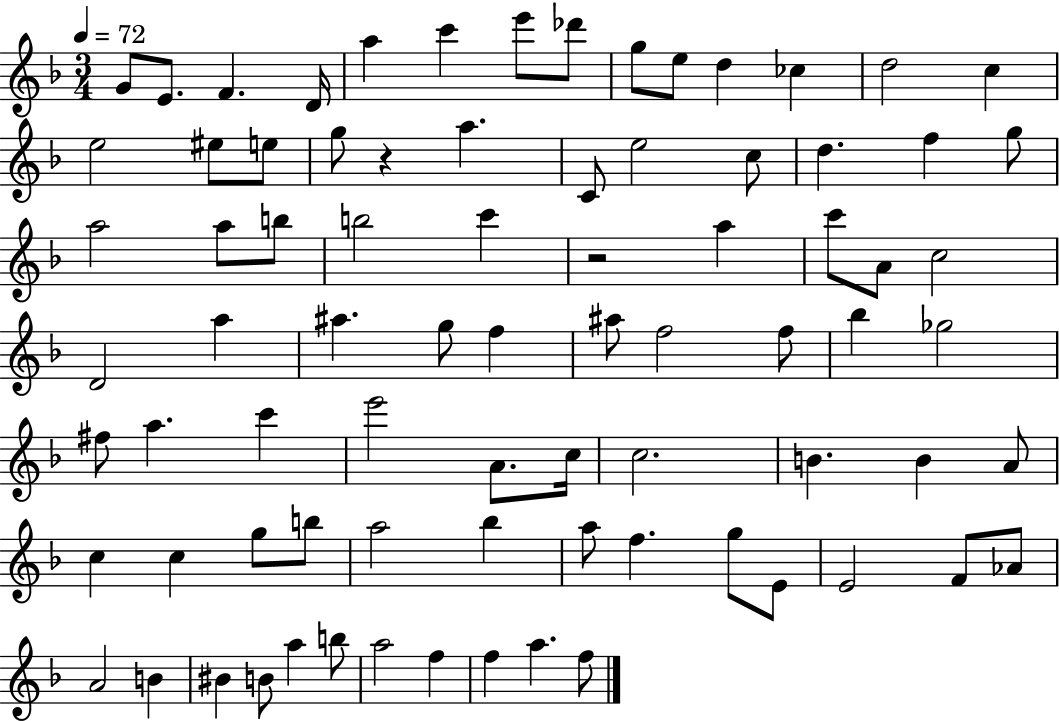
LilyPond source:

{
  \clef treble
  \numericTimeSignature
  \time 3/4
  \key f \major
  \tempo 4 = 72
  g'8 e'8. f'4. d'16 | a''4 c'''4 e'''8 des'''8 | g''8 e''8 d''4 ces''4 | d''2 c''4 | \break e''2 eis''8 e''8 | g''8 r4 a''4. | c'8 e''2 c''8 | d''4. f''4 g''8 | \break a''2 a''8 b''8 | b''2 c'''4 | r2 a''4 | c'''8 a'8 c''2 | \break d'2 a''4 | ais''4. g''8 f''4 | ais''8 f''2 f''8 | bes''4 ges''2 | \break fis''8 a''4. c'''4 | e'''2 a'8. c''16 | c''2. | b'4. b'4 a'8 | \break c''4 c''4 g''8 b''8 | a''2 bes''4 | a''8 f''4. g''8 e'8 | e'2 f'8 aes'8 | \break a'2 b'4 | bis'4 b'8 a''4 b''8 | a''2 f''4 | f''4 a''4. f''8 | \break \bar "|."
}